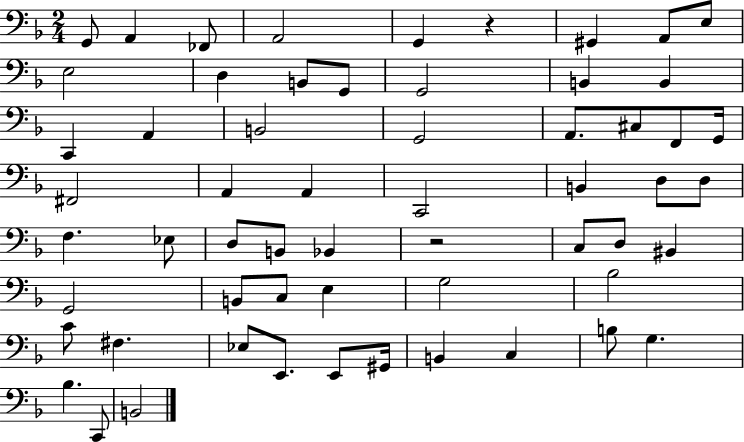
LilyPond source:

{
  \clef bass
  \numericTimeSignature
  \time 2/4
  \key f \major
  g,8 a,4 fes,8 | a,2 | g,4 r4 | gis,4 a,8 e8 | \break e2 | d4 b,8 g,8 | g,2 | b,4 b,4 | \break c,4 a,4 | b,2 | g,2 | a,8. cis8 f,8 g,16 | \break fis,2 | a,4 a,4 | c,2 | b,4 d8 d8 | \break f4. ees8 | d8 b,8 bes,4 | r2 | c8 d8 bis,4 | \break g,2 | b,8 c8 e4 | g2 | bes2 | \break c'8 fis4. | ees8 e,8. e,8 gis,16 | b,4 c4 | b8 g4. | \break bes4. c,8 | b,2 | \bar "|."
}